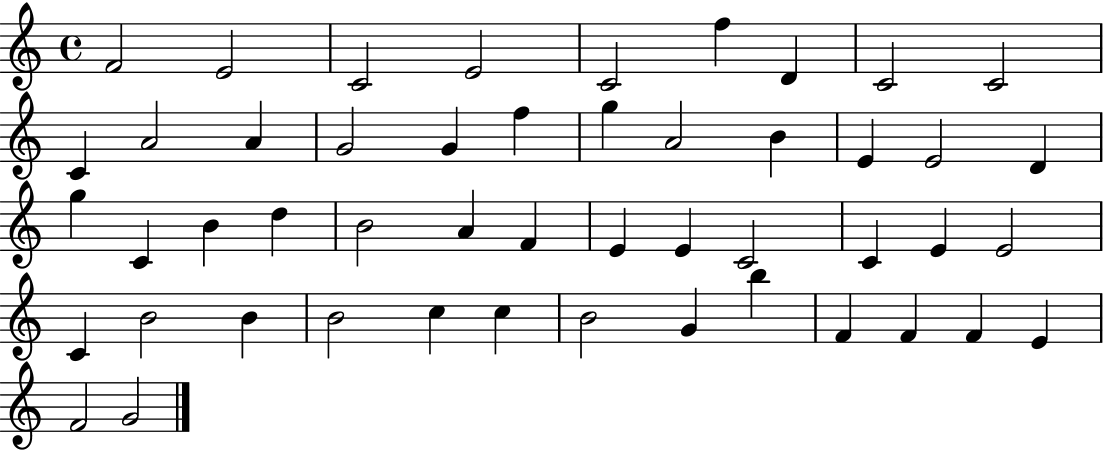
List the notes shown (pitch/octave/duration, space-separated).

F4/h E4/h C4/h E4/h C4/h F5/q D4/q C4/h C4/h C4/q A4/h A4/q G4/h G4/q F5/q G5/q A4/h B4/q E4/q E4/h D4/q G5/q C4/q B4/q D5/q B4/h A4/q F4/q E4/q E4/q C4/h C4/q E4/q E4/h C4/q B4/h B4/q B4/h C5/q C5/q B4/h G4/q B5/q F4/q F4/q F4/q E4/q F4/h G4/h